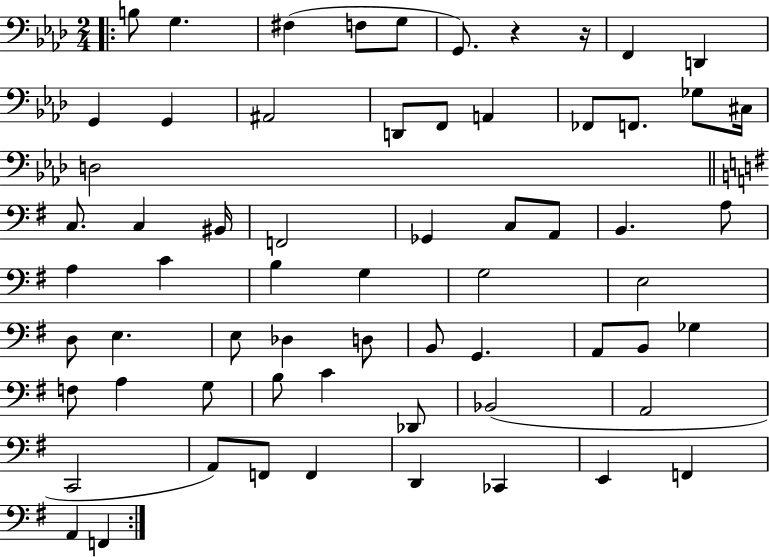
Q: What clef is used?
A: bass